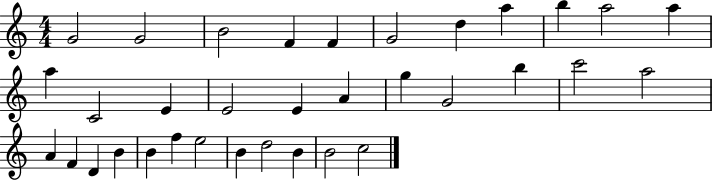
X:1
T:
M:4/4
L:1/8
K:C
G4 G4 | B4 F2 F2 | G4 d2 a2 | b2 a4 a2 |
a2 C4 E2 | E4 E2 A2 | g2 G4 b2 | c'4 a4 |
A2 F2 D2 B2 | B2 f2 e4 | B2 d4 B2 | B4 c4 |]